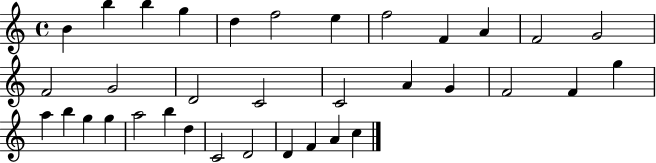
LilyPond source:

{
  \clef treble
  \time 4/4
  \defaultTimeSignature
  \key c \major
  b'4 b''4 b''4 g''4 | d''4 f''2 e''4 | f''2 f'4 a'4 | f'2 g'2 | \break f'2 g'2 | d'2 c'2 | c'2 a'4 g'4 | f'2 f'4 g''4 | \break a''4 b''4 g''4 g''4 | a''2 b''4 d''4 | c'2 d'2 | d'4 f'4 a'4 c''4 | \break \bar "|."
}